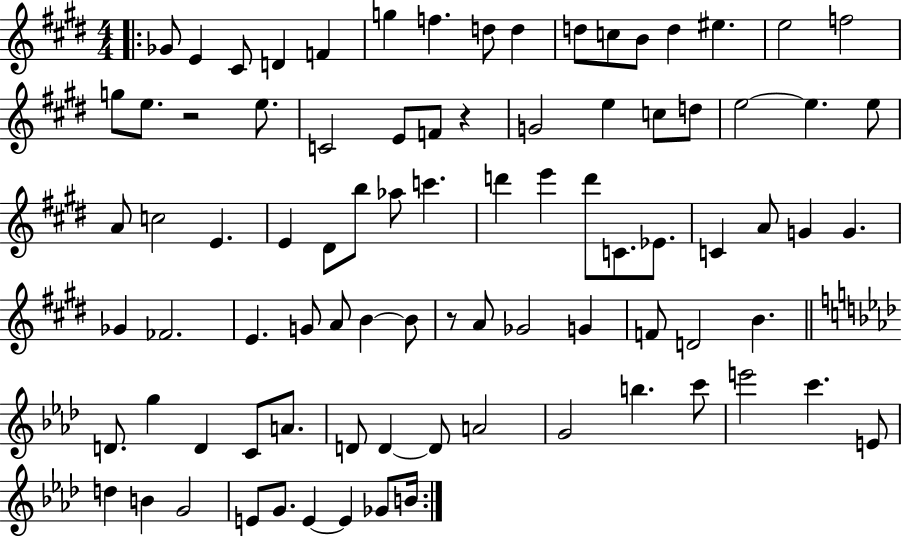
Gb4/e E4/q C#4/e D4/q F4/q G5/q F5/q. D5/e D5/q D5/e C5/e B4/e D5/q E#5/q. E5/h F5/h G5/e E5/e. R/h E5/e. C4/h E4/e F4/e R/q G4/h E5/q C5/e D5/e E5/h E5/q. E5/e A4/e C5/h E4/q. E4/q D#4/e B5/e Ab5/e C6/q. D6/q E6/q D6/e C4/e. Eb4/e. C4/q A4/e G4/q G4/q. Gb4/q Fb4/h. E4/q. G4/e A4/e B4/q B4/e R/e A4/e Gb4/h G4/q F4/e D4/h B4/q. D4/e. G5/q D4/q C4/e A4/e. D4/e D4/q D4/e A4/h G4/h B5/q. C6/e E6/h C6/q. E4/e D5/q B4/q G4/h E4/e G4/e. E4/q E4/q Gb4/e B4/s